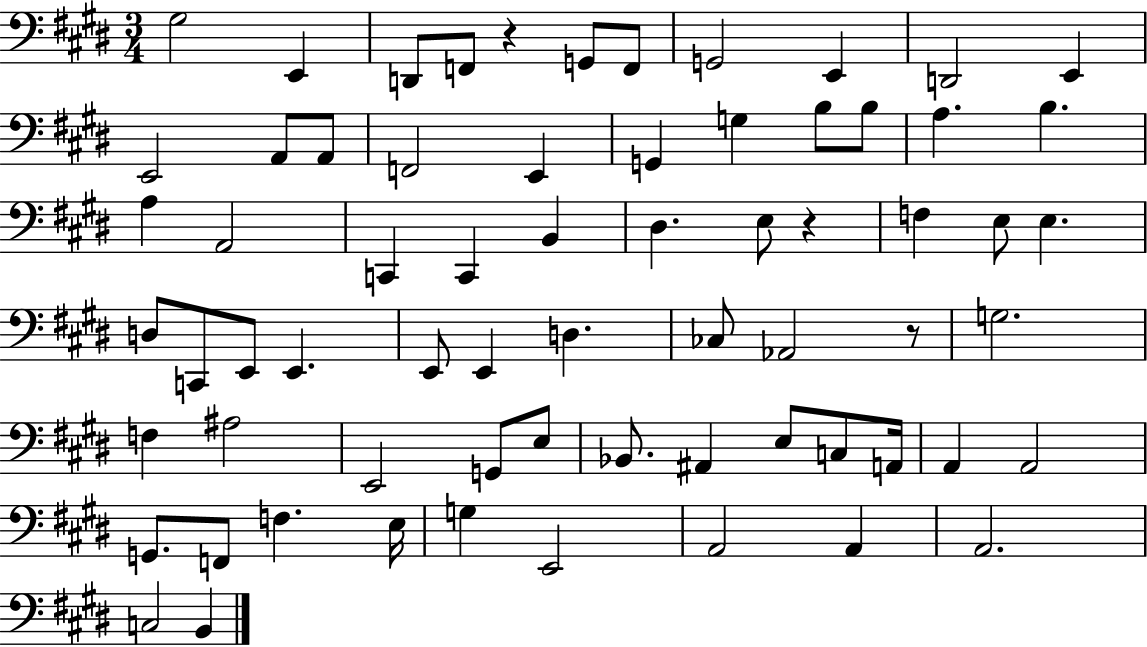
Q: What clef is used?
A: bass